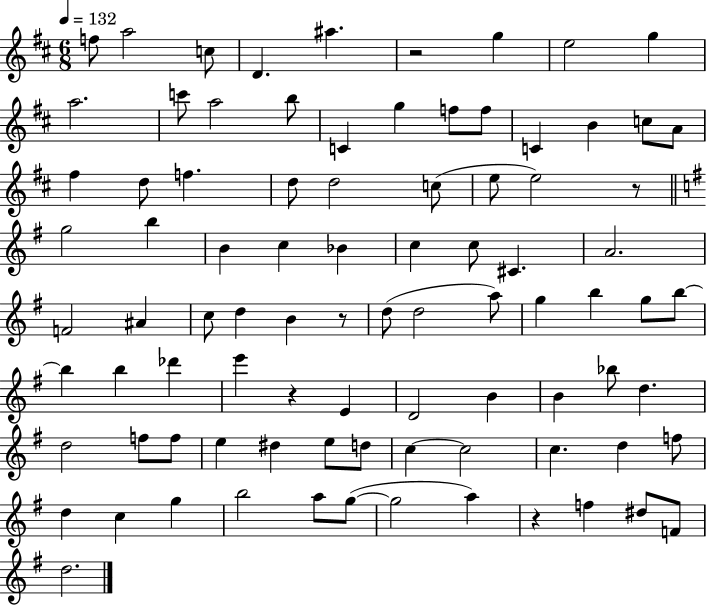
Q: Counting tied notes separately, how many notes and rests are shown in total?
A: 88